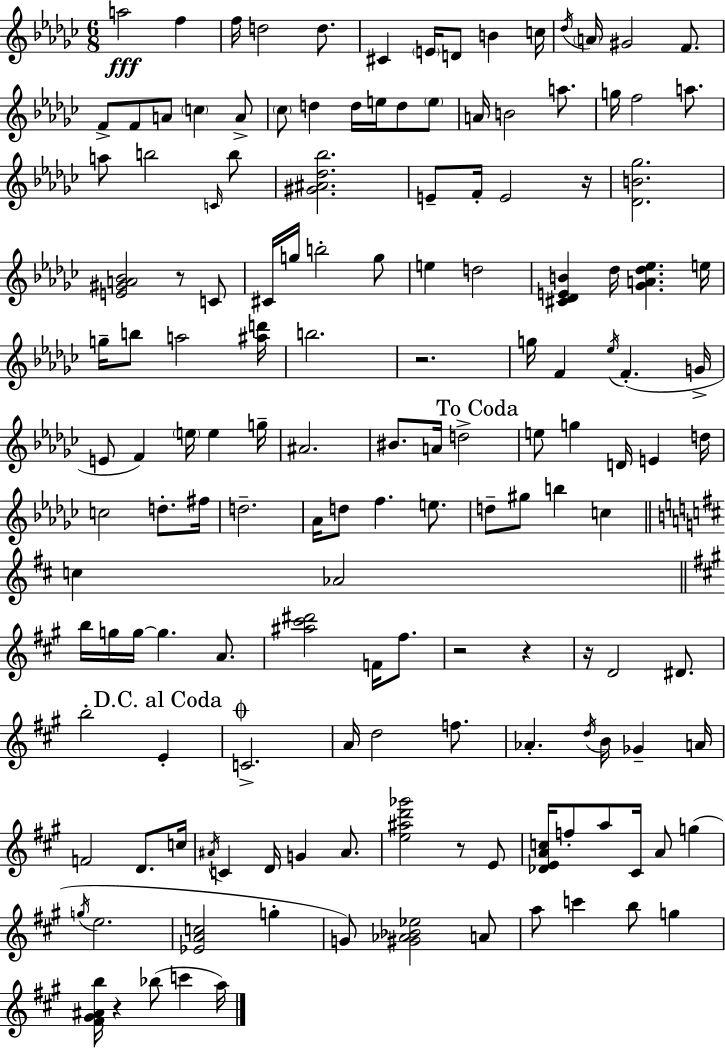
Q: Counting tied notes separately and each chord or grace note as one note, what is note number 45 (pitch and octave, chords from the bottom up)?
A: B5